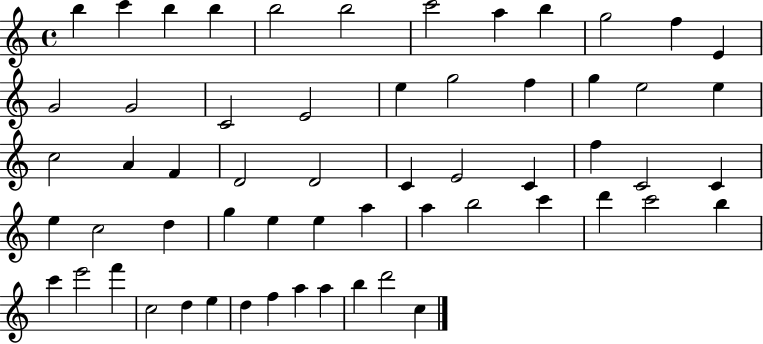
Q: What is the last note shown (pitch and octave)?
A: C5